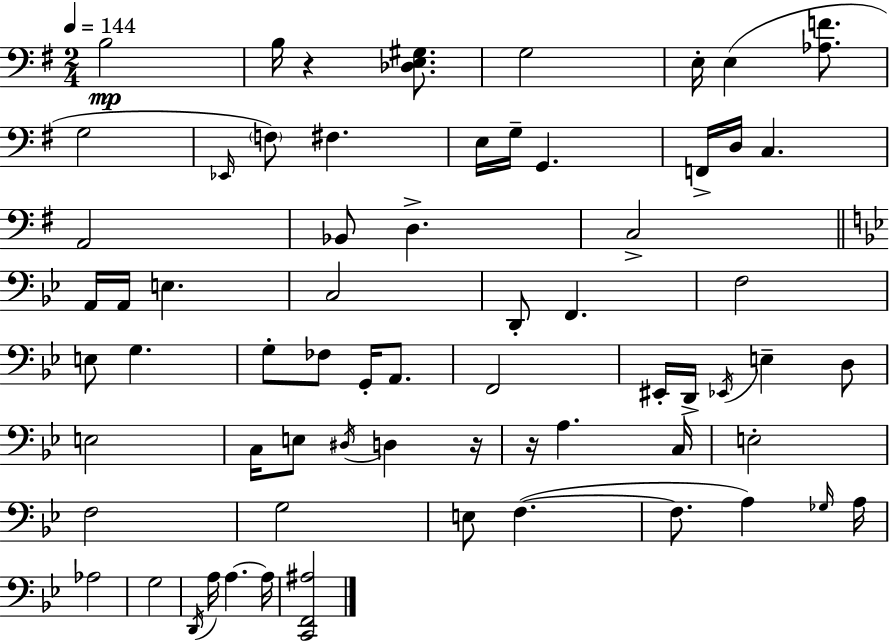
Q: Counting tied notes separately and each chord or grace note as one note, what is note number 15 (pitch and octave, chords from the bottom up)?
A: F2